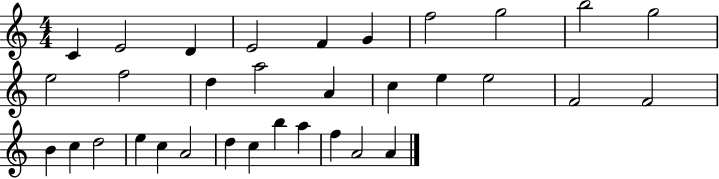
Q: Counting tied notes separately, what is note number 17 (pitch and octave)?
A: E5